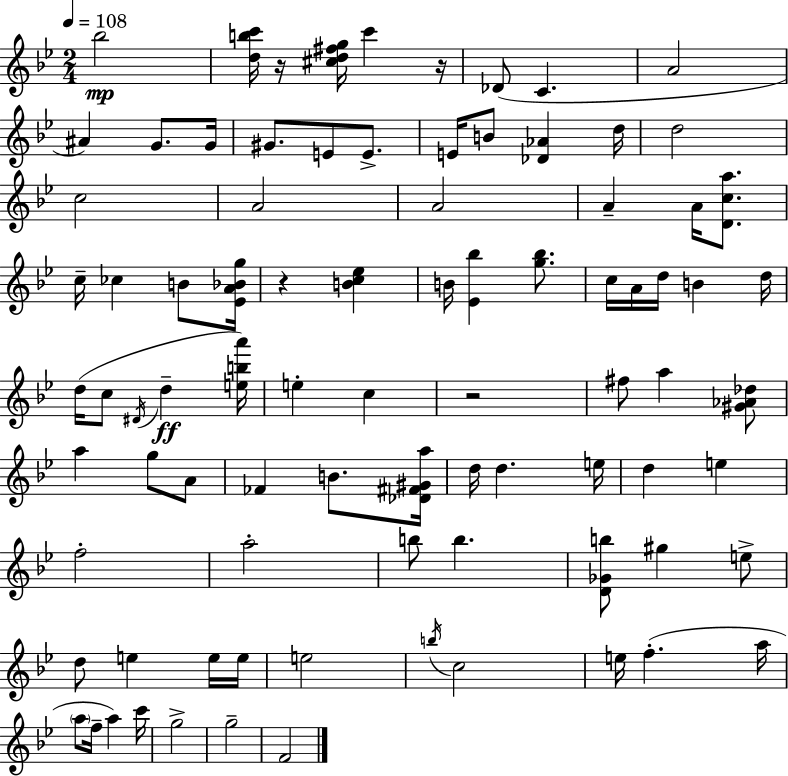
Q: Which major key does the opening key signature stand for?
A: Bb major